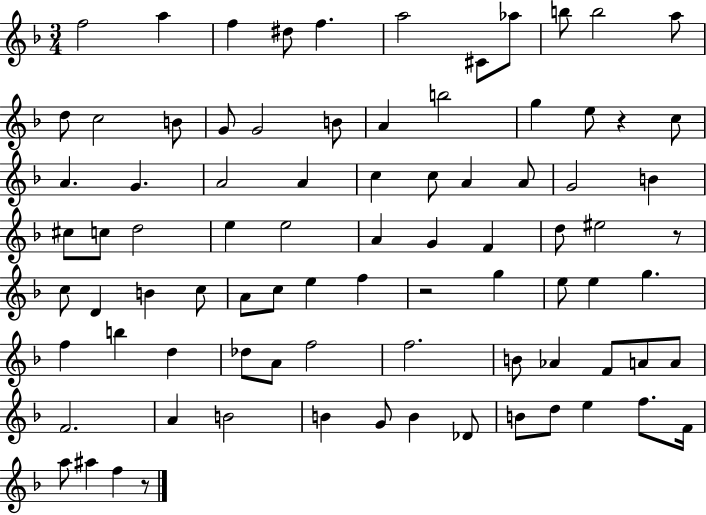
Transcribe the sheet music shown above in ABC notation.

X:1
T:
M:3/4
L:1/8
K:F
f4 a2 | f2 ^d f3 | a4 ^C _a | =b =b4 a |
d c4 =B | G G4 =B | A2 =b4 | g2 e z2 c |
A3 G3 | A4 A2 | c2 c A2 A | G4 =B2 |
^c =c d4 | e2 e4 | A2 G2 F2 | d ^e4 z |
c D2 =B2 c | A c e2 f2 | z4 g2 | e e2 g3 |
f2 =b2 d2 | _d A f4 | f6 | =B _A2 F =A =A |
F6 | A2 =B4 | =B2 G =B2 _D | =B d e2 f3/2 F/2 |
a ^a2 f2 z |]